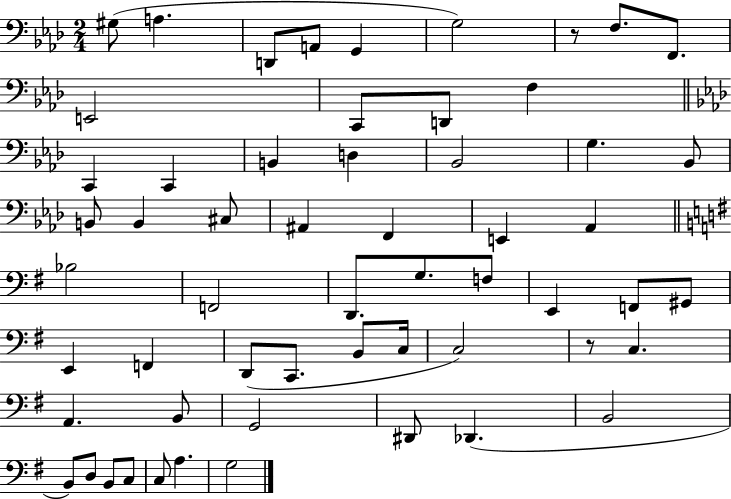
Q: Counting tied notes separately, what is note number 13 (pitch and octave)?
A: C2